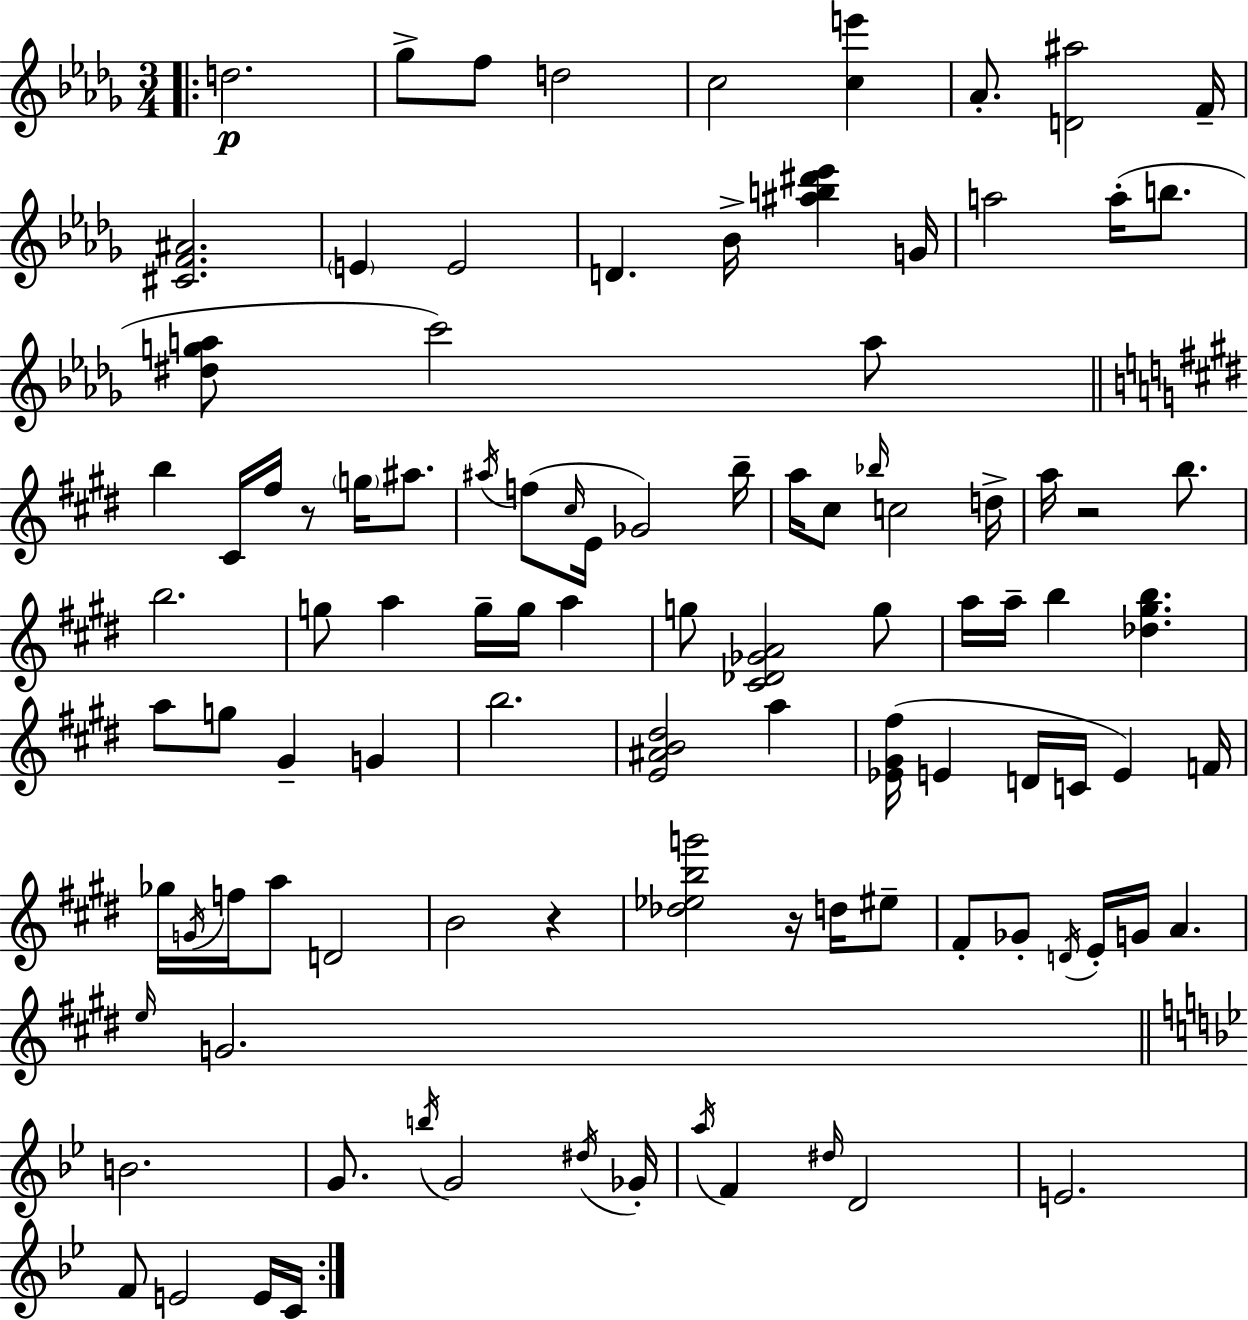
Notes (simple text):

D5/h. Gb5/e F5/e D5/h C5/h [C5,E6]/q Ab4/e. [D4,A#5]/h F4/s [C#4,F4,A#4]/h. E4/q E4/h D4/q. Bb4/s [A#5,B5,D#6,Eb6]/q G4/s A5/h A5/s B5/e. [D#5,G5,A5]/e C6/h A5/e B5/q C#4/s F#5/s R/e G5/s A#5/e. {A#5/s} F5/e {C#5/s} E4/s Gb4/h B5/s A5/s C#5/e {Bb5/s} C5/h D5/s A5/s R/h B5/e. B5/h. G5/e A5/q G5/s G5/s A5/q G5/e [C#4,Db4,Gb4,A4]/h G5/e A5/s A5/s B5/q [Db5,G#5,B5]/q. A5/e G5/e G#4/q G4/q B5/h. [E4,A#4,B4,D#5]/h A5/q [Eb4,G#4,F#5]/s E4/q D4/s C4/s E4/q F4/s Gb5/s {G4/s} F5/s A5/e D4/h B4/h R/q [Db5,Eb5,B5,G6]/h R/s D5/s E#5/e F#4/e Gb4/e {D4/s} E4/s G4/s A4/q. {E5/s} G4/h. B4/h. G4/e. {B5/s} G4/h {D#5/s} Gb4/s {A5/s} F4/q {D#5/s} D4/h E4/h. F4/e E4/h E4/s C4/s